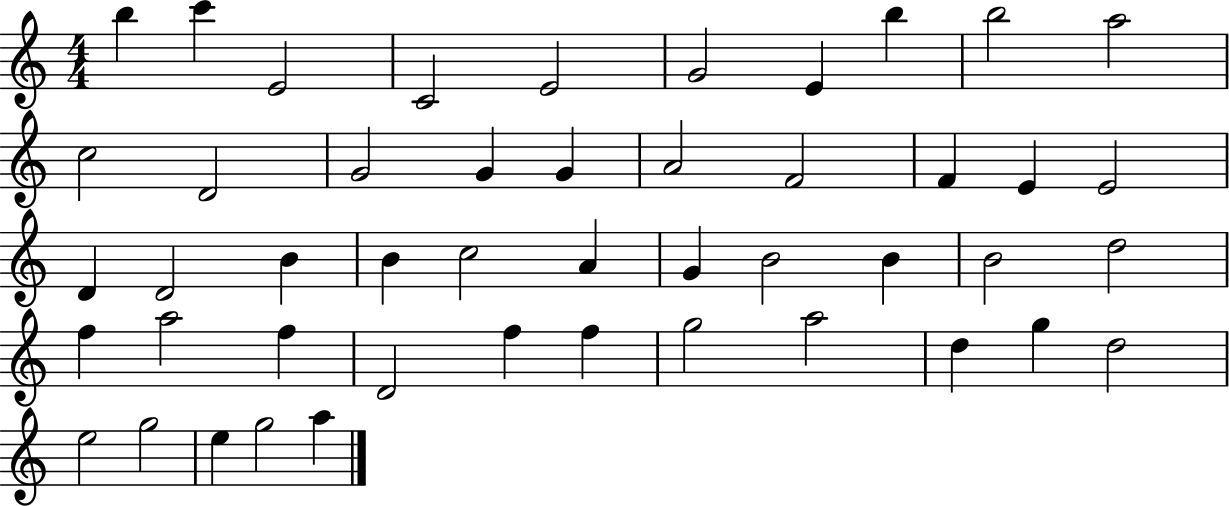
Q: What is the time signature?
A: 4/4